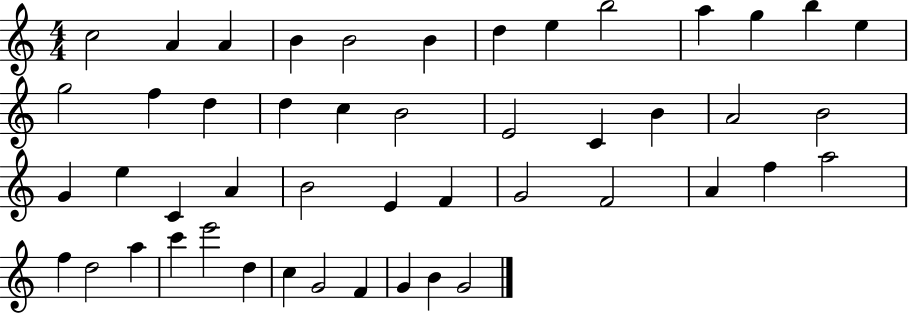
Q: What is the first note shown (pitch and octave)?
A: C5